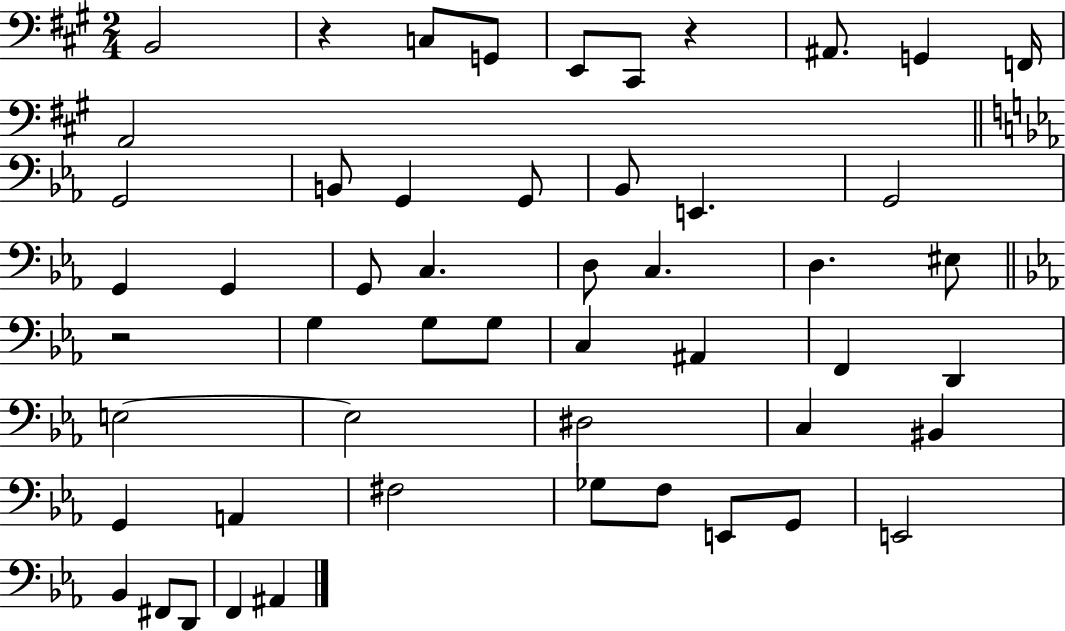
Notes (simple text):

B2/h R/q C3/e G2/e E2/e C#2/e R/q A#2/e. G2/q F2/s A2/h G2/h B2/e G2/q G2/e Bb2/e E2/q. G2/h G2/q G2/q G2/e C3/q. D3/e C3/q. D3/q. E#3/e R/h G3/q G3/e G3/e C3/q A#2/q F2/q D2/q E3/h E3/h D#3/h C3/q B#2/q G2/q A2/q F#3/h Gb3/e F3/e E2/e G2/e E2/h Bb2/q F#2/e D2/e F2/q A#2/q